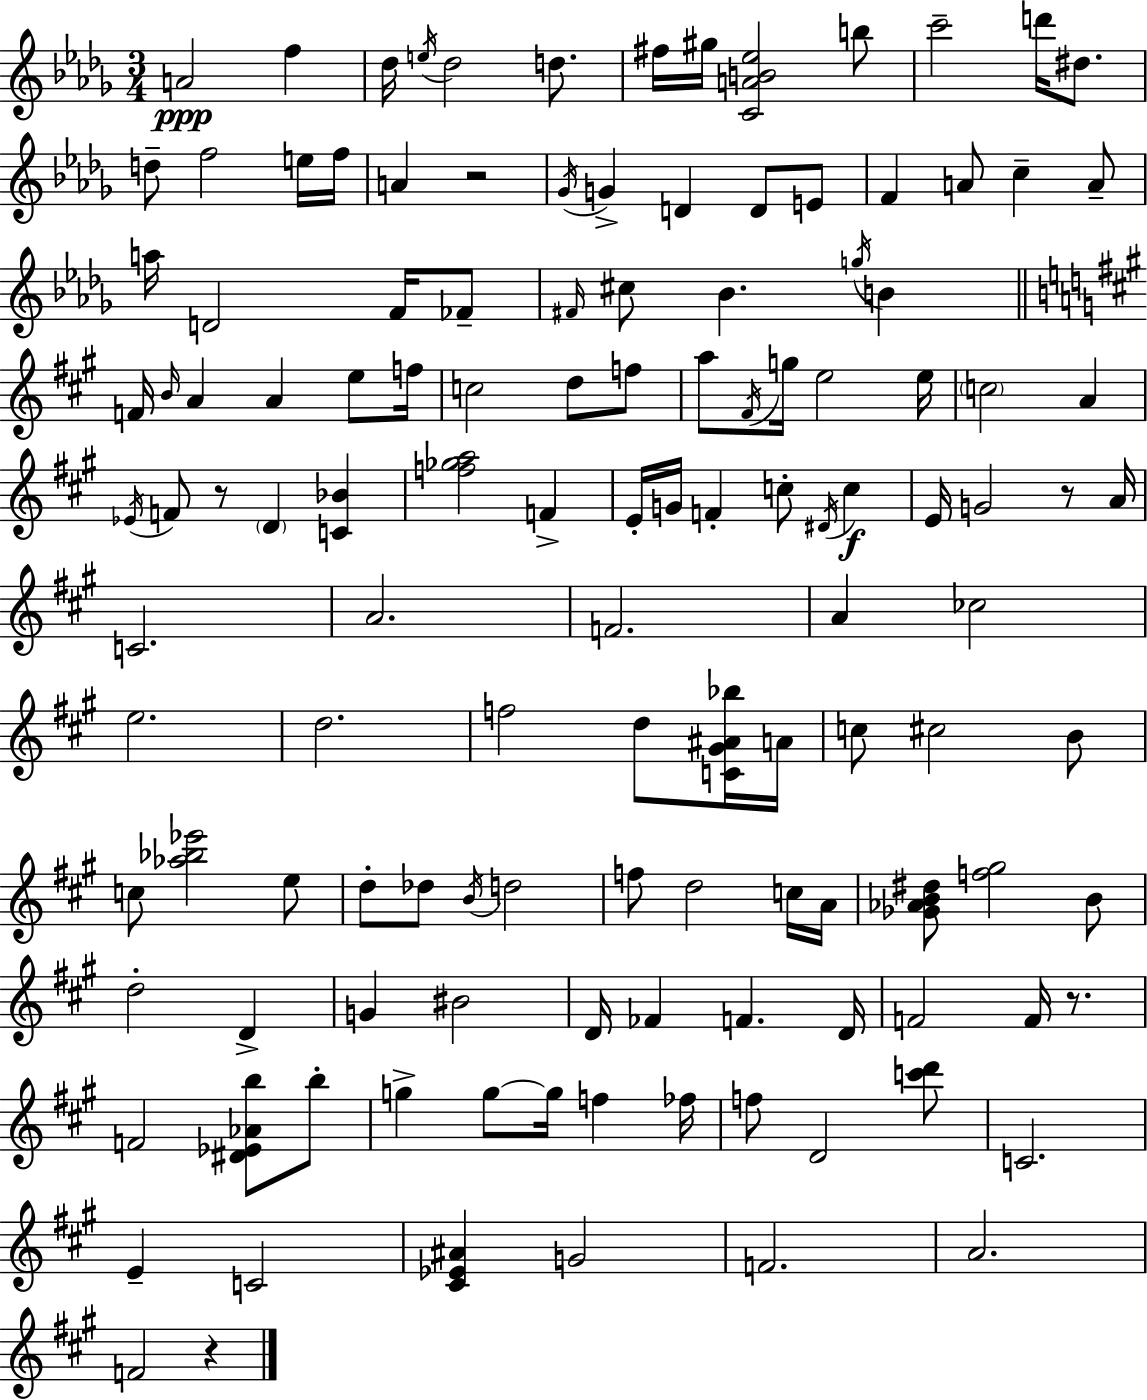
X:1
T:
M:3/4
L:1/8
K:Bbm
!ppp!=A4 f2 | d/2 {/=e/2} d4 =d3/2 | ^f/2 ^g/2 [C=A=Be]4 =b | !tenuto!c'4 =d'/2 ^d3/2 |
!tenuto!=d f4 =e/2 f/2 | =A2 z4 | {/G/2} !accent!=G2 =D2 =D =E | F2 =A !tenuto!c2 !tenuto!=A |
=a/2 =D4 F/2 !tenuto!_F | {^F/2} ^c B3 {/=g/2} =B2 ||
K:A
=F/2 {B/2} A2 A2 e =f/2 | =c4 d =f | a {/F/2} =g/2 e4 e/2 | =c4 A2 |
{/_E/2} =F z D2 [=C_B]2 | [=f_ga]4 !accent!=F2 | .E/2 =G/2 .=F2 .=c {/^D/2} !f!=c2 | E/2 =G4 z A/2 |
=C6 | A6 | =F6 | A2 _c4 |
e6 | d6 | =f4 d [=CG^A_b]/2 =A/2 | =c ^c4 B |
=c [_a_b_e']4 =e | .d _d {/B/2} =d4 | =f d4 =c/2 A/2 | [_G_AB^d] [=f^g]4 B |
.d4 !accent!D2 | =G2 ^B4 | D/2 _F2 =F3 D/2 | =F4 =F/2 z3/2 |
=F4 [^D_E_Ab] .b | !accent!=g2 =g- =g/2 =f2 _f/2 | =f D4 [=c'd'] | =C6 |
!tenuto!E2 =C4 | [C_E^A]2 =G4 | =F6 | A6 |
=F4 z2 |]